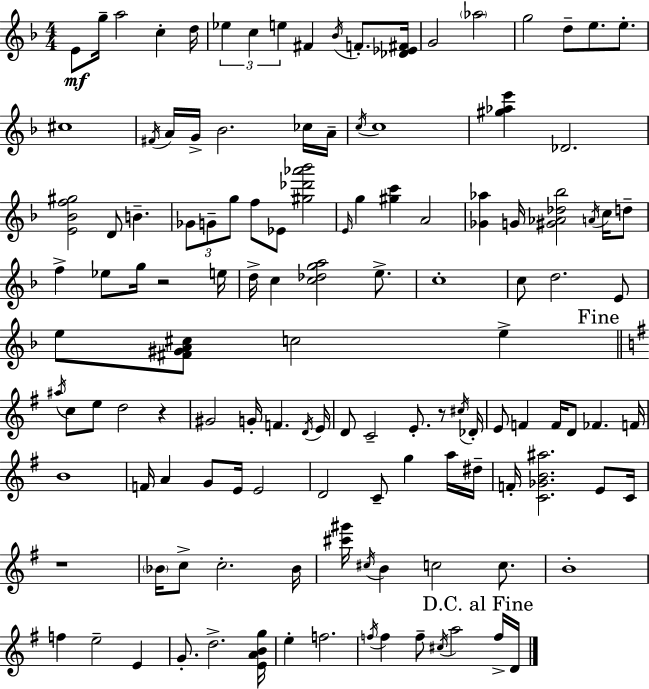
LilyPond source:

{
  \clef treble
  \numericTimeSignature
  \time 4/4
  \key d \minor
  e'8\mf g''16-- a''2 c''4-. d''16 | \tuplet 3/2 { ees''4 c''4 e''4 } fis'4 \acciaccatura { bes'16 } f'8.-. <des' ees' fis'>16 | g'2 \parenthesize aes''2 | g''2 d''8-- e''8. e''8.-. | \break cis''1 | \acciaccatura { fis'16 } a'16 g'16-> bes'2. ces''16 a'16-- | \acciaccatura { c''16 } c''1 | <gis'' aes'' e'''>4 des'2. | \break <e' bes' f'' gis''>2 d'8 b'4.-- | \tuplet 3/2 { ges'8 g'8-- g''8 } f''8 ees'8 <gis'' des''' aes''' bes'''>2 | \grace { e'16 } g''4 <gis'' c'''>4 a'2 | <ges' aes''>4 g'16 <gis' aes' des'' bes''>2 \acciaccatura { a'16 } c''16 d''8-- | \break f''4-> ees''8 g''16 r2 e''16 | d''16-> c''4 <c'' des'' g'' a''>2 e''8.-> | c''1-. | c''8 d''2. e'8 | \break e''8 <fis' gis' a' cis''>8 c''2 e''4-> | \once \override Score.RehearsalMark.break-visibility = #begin-of-line-invisible \once \override Score.RehearsalMark.self-alignment-X = #RIGHT \mark "Fine" \bar "||" \break \key g \major \acciaccatura { ais''16 } c''8 e''8 d''2 r4 | gis'2 g'16-. f'4. \acciaccatura { d'16 } e'16 | d'8 c'2-- e'8.-. r8 \acciaccatura { cis''16 } des'16-. | e'8 f'4 f'16 d'8 fes'4. f'16 | \break b'1 | f'16 a'4 g'8 e'16 e'2 | d'2 c'8-- g''4 a''16 dis''16-- | f'16-. <c' ges' b' ais''>2. e'8 c'16 | \break r1 | \parenthesize bes'16 c''8-> c''2.-. bes'16 | <cis''' gis'''>16 \acciaccatura { cis''16 } b'4 c''2 c''8. | b'1-. | \break f''4 e''2-- e'4 | g'8.-. d''2.-> <e' a' b' g''>16 | e''4-. f''2. | \acciaccatura { f''16 } f''4 f''8-- \acciaccatura { cis''16 } a''2 f''16-> d'16 | \break \once \override Score.RehearsalMark.break-visibility = #begin-of-line-invisible \once \override Score.RehearsalMark.self-alignment-X = #RIGHT \mark "D.C. al Fine" \bar "|."
}